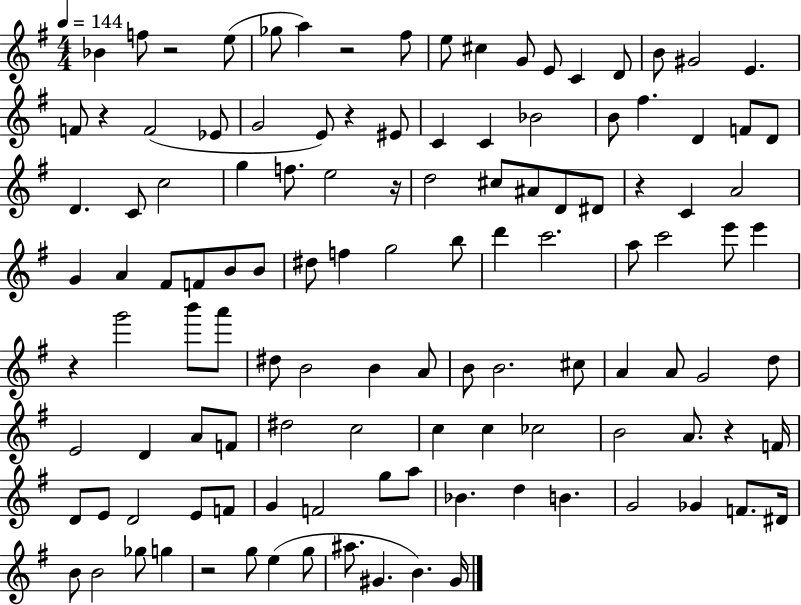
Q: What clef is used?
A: treble